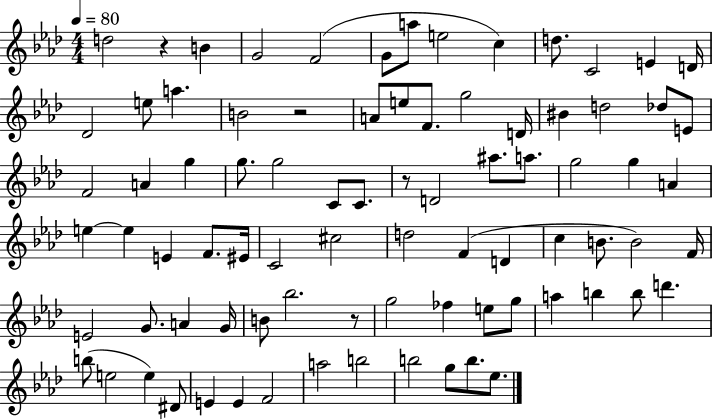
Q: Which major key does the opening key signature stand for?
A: Ab major